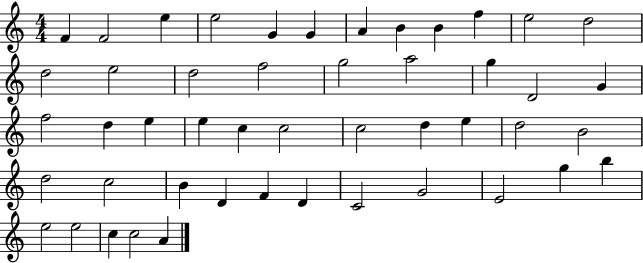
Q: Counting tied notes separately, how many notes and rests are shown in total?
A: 48